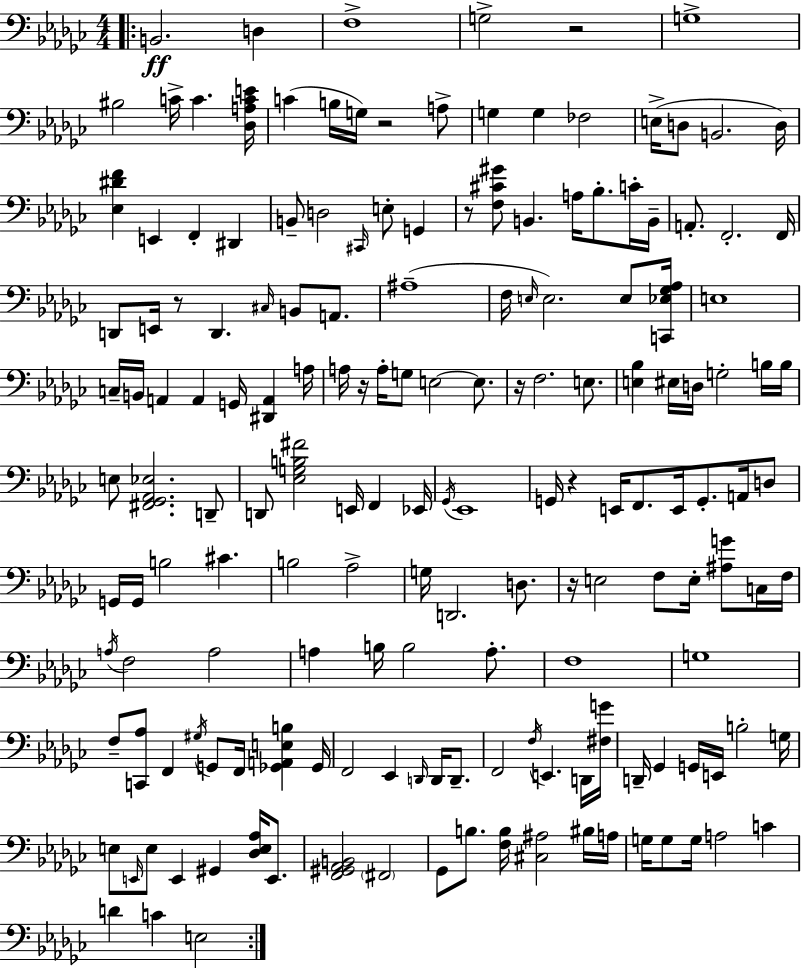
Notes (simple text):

B2/h. D3/q F3/w G3/h R/h G3/w B#3/h C4/s C4/q. [Db3,A3,C4,E4]/s C4/q B3/s G3/s R/h A3/e G3/q G3/q Fb3/h E3/s D3/e B2/h. D3/s [Eb3,D#4,F4]/q E2/q F2/q D#2/q B2/e D3/h {C#2/s} E3/e G2/q R/e [F3,C#4,G#4]/e B2/q. A3/s Bb3/e. C4/s B2/s A2/e. F2/h. F2/s D2/e E2/s R/e D2/q. {C#3/s} B2/e A2/e. A#3/w F3/s {E3/s} E3/h. E3/e [C2,Eb3,Gb3,Ab3]/s E3/w C3/s B2/s A2/q A2/q G2/s [D#2,A2]/q A3/s A3/s R/s A3/s G3/e E3/h E3/e. R/s F3/h. E3/e. [E3,Bb3]/q E#3/s D3/s G3/h B3/s B3/s E3/e [F#2,Gb2,Ab2,Eb3]/h. D2/e D2/e [Eb3,G3,B3,F#4]/h E2/s F2/q Eb2/s {Gb2/s} Eb2/w G2/s R/q E2/s F2/e. E2/s G2/e. A2/s D3/e G2/s G2/s B3/h C#4/q. B3/h Ab3/h G3/s D2/h. D3/e. R/s E3/h F3/e E3/s [A#3,G4]/e C3/s F3/s {A3/s} F3/h A3/h A3/q B3/s B3/h A3/e. F3/w G3/w F3/e [C2,Ab3]/e F2/q {G#3/s} G2/e F2/s [Gb2,A2,E3,B3]/q Gb2/s F2/h Eb2/q {D2/s} D2/s D2/e. F2/h {F3/s} E2/q. D2/s [F#3,G4]/s D2/s Gb2/q G2/s E2/s B3/h G3/s E3/e {E2/s} E3/e E2/q G#2/q [Db3,E3,Ab3]/s E2/e. [F2,G#2,Ab2,B2]/h F#2/h Gb2/e B3/e. [F3,B3]/s [C#3,A#3]/h B#3/s A3/s G3/s G3/e G3/s A3/h C4/q D4/q C4/q E3/h